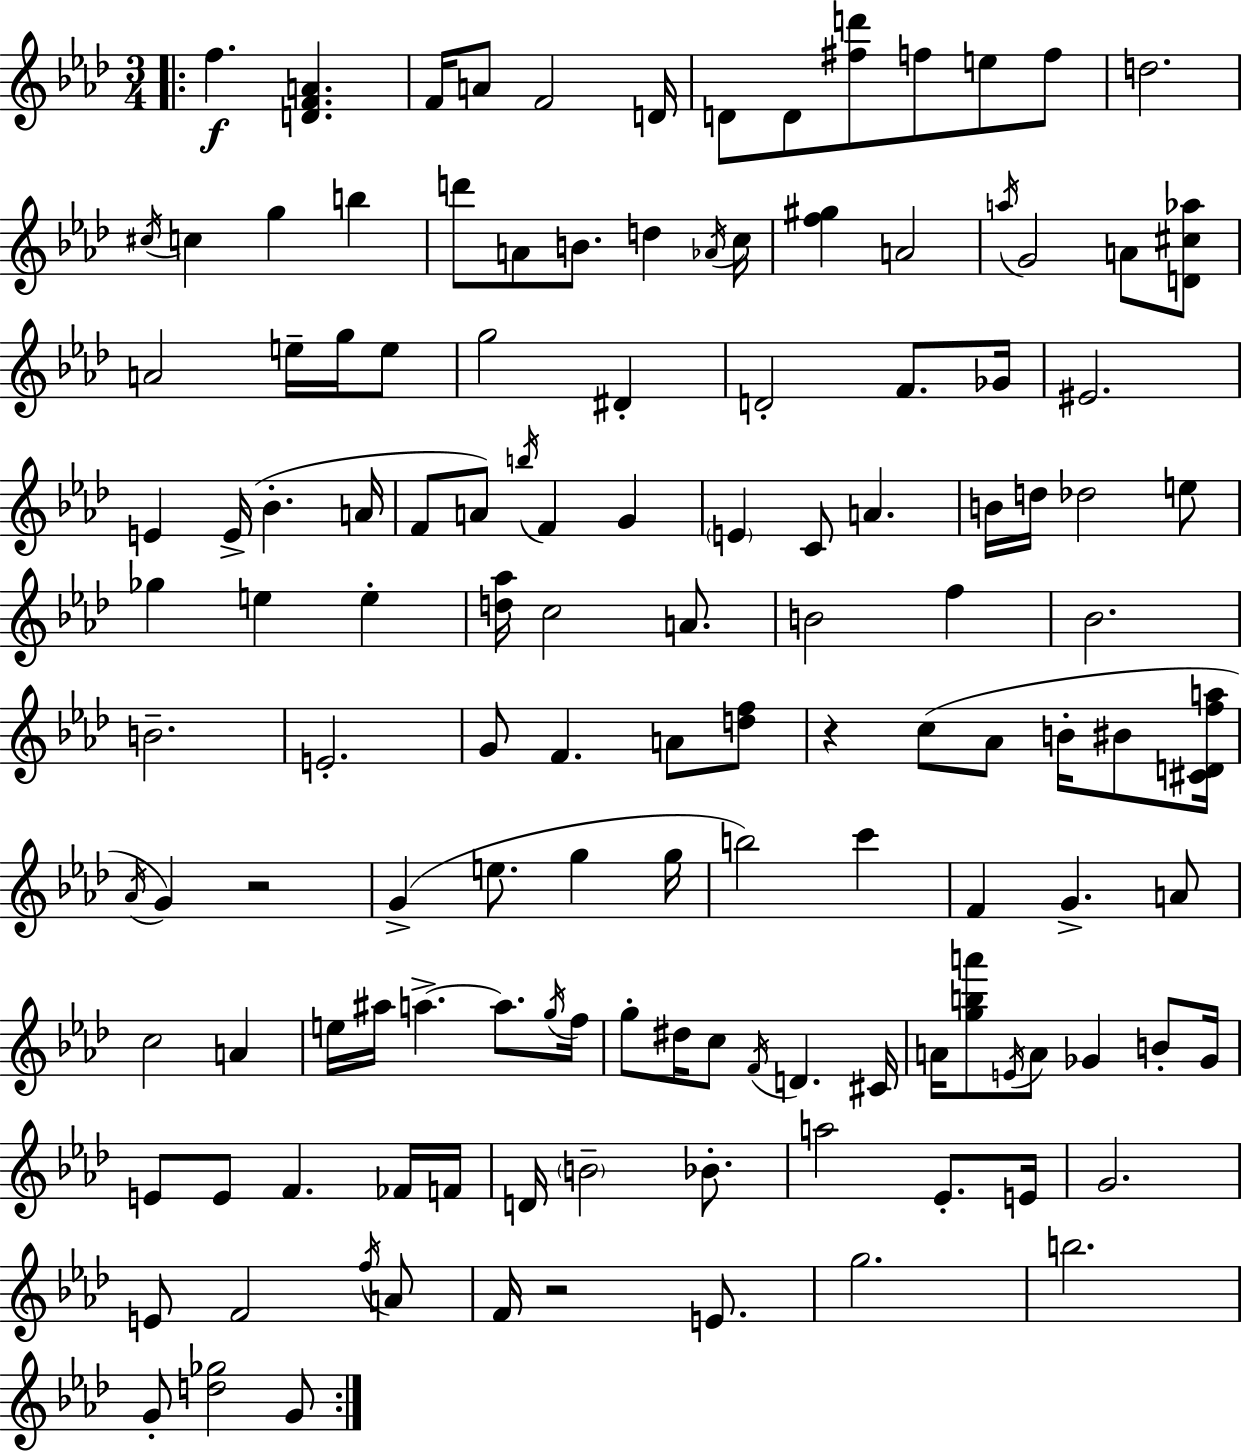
X:1
T:
M:3/4
L:1/8
K:Fm
|: !f!f3 [=DF=A]3 | F/2 =A F4 =D/2 | =D =D [^f=d'] =f =e =f | =d6 |
{/^c/2} =c2 g2 =b2 | =d' =A =B3/2 =d2 {/_A/2} c/2 | [f^g]2 =A4 | {/=a/2} G4 =A [=D^c_a] |
=A4 !tenuto!=e/2 g/2 =e | g4 .^D2 | .=D4 F3/2 _G/2 | ^E6 |
=E2 (!accent!=E/2 .B3 =A/2 | F =A) {/=b/2} F2 G2 | =E2 C =A3 | =B/2 =d/2 _d4 =e |
_g2 =e2 .=e2 | [=da]/2 c4 =A3/2 | =B4 f2 | B6 |
!tenuto!=B6 | .=E6 | G F3 =A [=df] | z2 (c A .=B/2 ^B [^C=Df=a]/2 |
{/A/2} G2) z4 | (!accent!G2 =e3/2 g2 g/2 | =b4) c'2 | F2 !accent!G3 =A |
c4 =A2 | =e/2 ^a/2 !accent!=a3- =a3/2 {/g/2} f/2 | .g ^d/2 c {/F/2} =D3 ^C/2 | =A/2 [g=b=a'] {/=E/2} =A _G2 .=B _G/2 |
=E =E F3 _F/2 =F/2 | =D/2 !tenuto!=B4 ._B3/2 | =a4 .E3/2 =E/2 | G6 |
=E F4 {/f/2} =A | F/2 z4 =E3/2 | g6 | =b6 |
.G [=d_g]4 =G :|